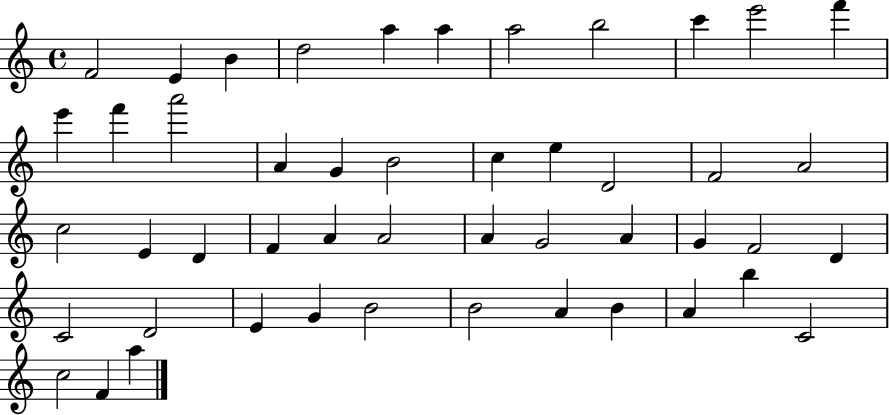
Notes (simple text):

F4/h E4/q B4/q D5/h A5/q A5/q A5/h B5/h C6/q E6/h F6/q E6/q F6/q A6/h A4/q G4/q B4/h C5/q E5/q D4/h F4/h A4/h C5/h E4/q D4/q F4/q A4/q A4/h A4/q G4/h A4/q G4/q F4/h D4/q C4/h D4/h E4/q G4/q B4/h B4/h A4/q B4/q A4/q B5/q C4/h C5/h F4/q A5/q